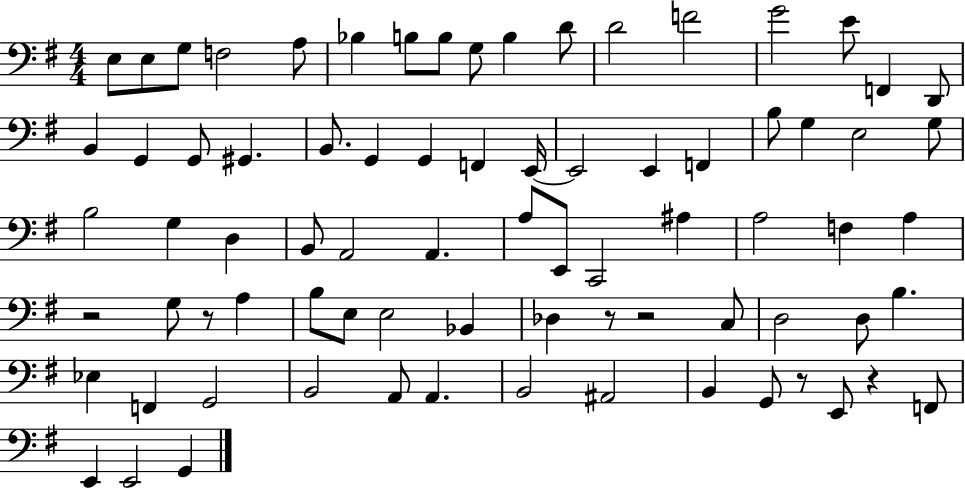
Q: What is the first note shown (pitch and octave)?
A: E3